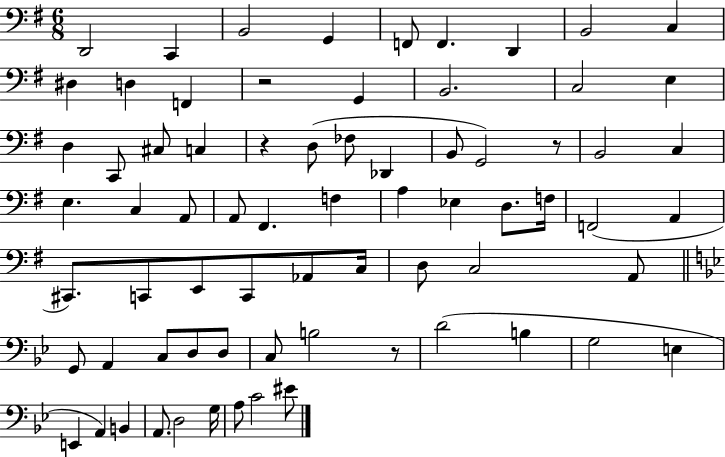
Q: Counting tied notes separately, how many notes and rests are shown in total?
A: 72